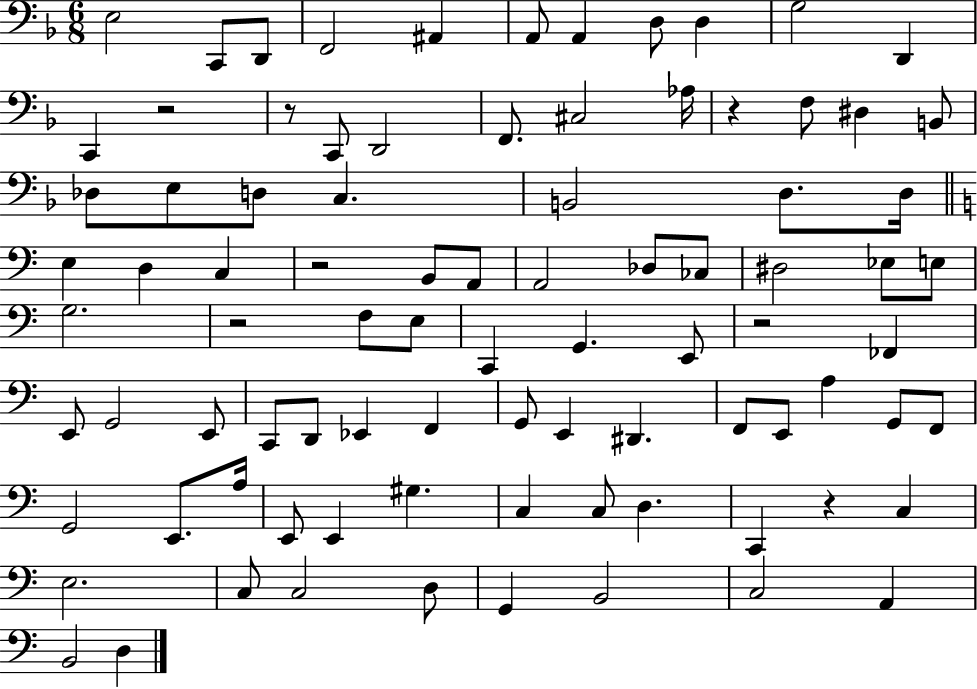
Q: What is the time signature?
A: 6/8